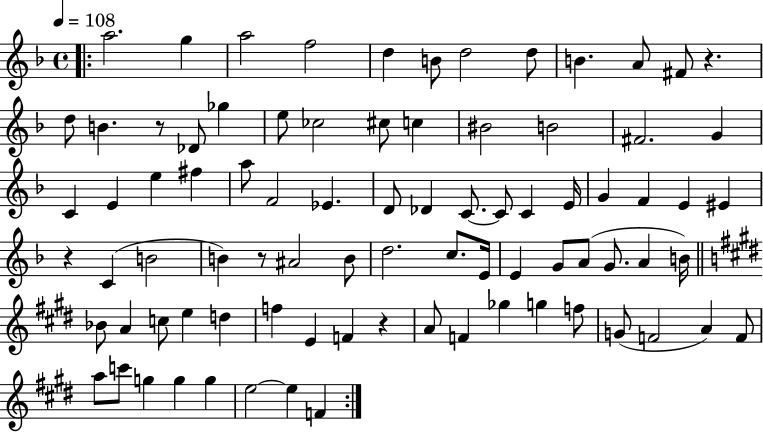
X:1
T:
M:C
L:1/8
Q:1/4=108
K:F
|: a6 g2 | a4 f4 | d2 =B d4 d | =B3 A ^F z3 |
d =B3 z _D _g2 | e _c4 ^c =c2 | ^B4 =B4 | ^F6 G2 |
C2 E2 e2 ^f2 | a F4 _E3 | D _D2 C3/2- C C2 E/2 | G2 F2 E2 ^E2 |
z2 (C2 =B4 | =B2) z ^A4 =B | d6 c3/2 E/2 | E2 G (A G3/2 A2 =B/2) ||
K:E
_B A2 =c e2 =d2 | =f2 E2 =F2 z2 | A =F2 _g2 =g2 =f | (=G =F4 A2) =F |
a =c' =g2 =g2 =g2 | e4- e2 =F2 :|